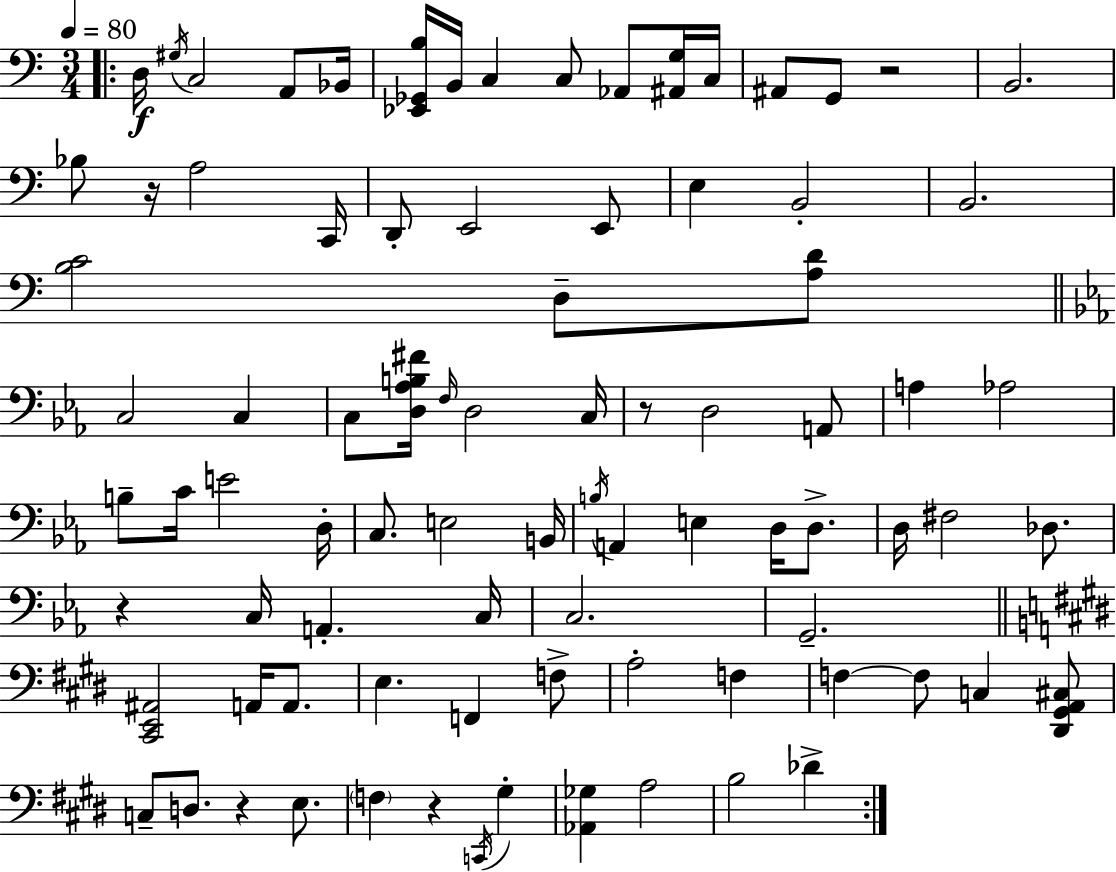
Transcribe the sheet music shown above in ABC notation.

X:1
T:
M:3/4
L:1/8
Q:1/4=80
K:C clef=bass
|: !f!D,/2 {/^G,/2} C,4 A,, _B,,/2 | [_E,,_G,,B,]/2 B,,/2 C,2 C, _A,, [^A,,=G,]/2 C,/2 | ^A,, G,, z4 | B,,6 |
_B, z/2 A,4 C,,/2 | .D,, E,,4 E,, | E,2 .B,,4 | B,,6 |
[B,C]4 !tenuto!D, [A,D] ||
K:Cm clef=bass
C,4 C,2 | C, [D,A,=B,^F]/2 {=F,/2} D,4 C,/2 | z D,4 =A,, | =A,2 _A,4 |
!tenuto!=B, C/2 =E4 .D,/2 | C,3/2 =E,4 =B,,/2 | {/=B,/2} =A,,2 =E,2 D,/2 !accent!D,3/2 | D,/2 ^F,4 _D,3/2 |
z2 C,/2 .=A,,3 C,/2 | C,6 | !tenuto!G,,6 ||
K:E clef=bass
[C,,E,,^A,,]4 =A,,/2 =A,,3/2 | E,3 =F,,2 !accent!=F, | .A,4 =F,2 | =F,2- =F, =C,2 [D,,G,,A,,^C,] |
!tenuto!=C, =D,3/2 z2 E,3/2 | =F,2 z2 {/=C,,/2} .G,2 | [_A,,_G,]2 =A,4 | B,4 !accent!_D2 :|